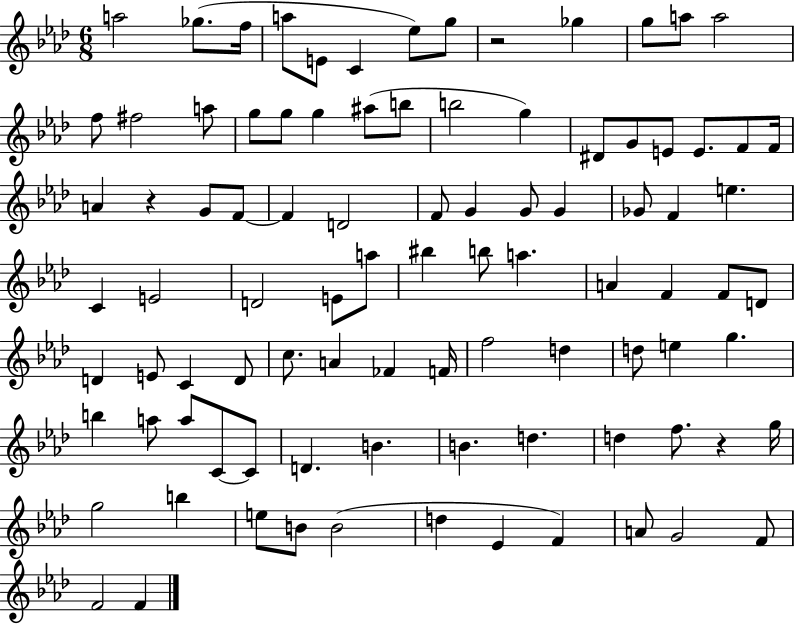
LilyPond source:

{
  \clef treble
  \numericTimeSignature
  \time 6/8
  \key aes \major
  a''2 ges''8.( f''16 | a''8 e'8 c'4 ees''8) g''8 | r2 ges''4 | g''8 a''8 a''2 | \break f''8 fis''2 a''8 | g''8 g''8 g''4 ais''8( b''8 | b''2 g''4) | dis'8 g'8 e'8 e'8. f'8 f'16 | \break a'4 r4 g'8 f'8~ | f'4 d'2 | f'8 g'4 g'8 g'4 | ges'8 f'4 e''4. | \break c'4 e'2 | d'2 e'8 a''8 | bis''4 b''8 a''4. | a'4 f'4 f'8 d'8 | \break d'4 e'8 c'4 d'8 | c''8. a'4 fes'4 f'16 | f''2 d''4 | d''8 e''4 g''4. | \break b''4 a''8 a''8 c'8~ c'8 | d'4. b'4. | b'4. d''4. | d''4 f''8. r4 g''16 | \break g''2 b''4 | e''8 b'8 b'2( | d''4 ees'4 f'4) | a'8 g'2 f'8 | \break f'2 f'4 | \bar "|."
}